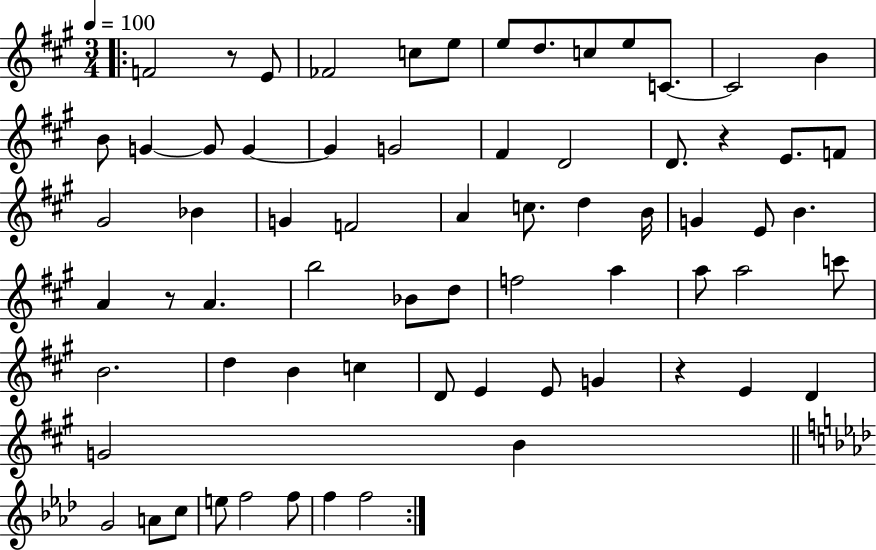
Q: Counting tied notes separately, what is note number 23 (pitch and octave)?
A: F4